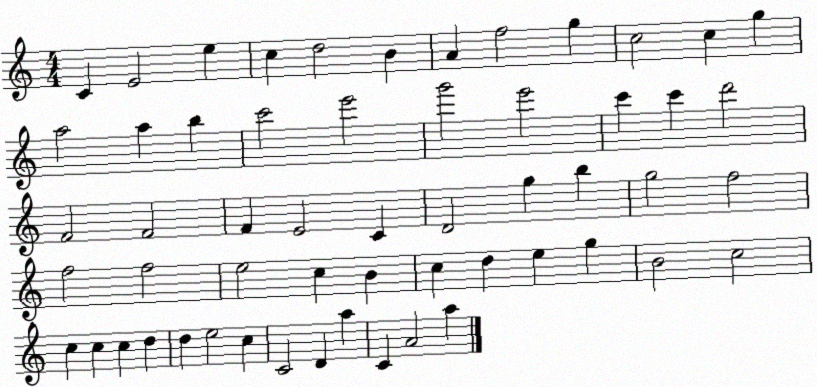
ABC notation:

X:1
T:
M:4/4
L:1/8
K:C
C2 E4 e2 | c2 d4 B2 | A2 f4 g2 | c4 c2 g2 |
a4 a2 b2 | c'4 e'4 | g'4 e'4 | c'2 c'2 d'4 |
F4 F4 | F2 E4 C2 | D4 g2 b2 | g4 f4 |
f4 f4 | e4 c2 B2 | c2 d2 e2 g2 | B4 c4 |
c2 c2 c2 d2 | d2 e4 c2 | C4 D2 a2 | C2 A4 a2 |]